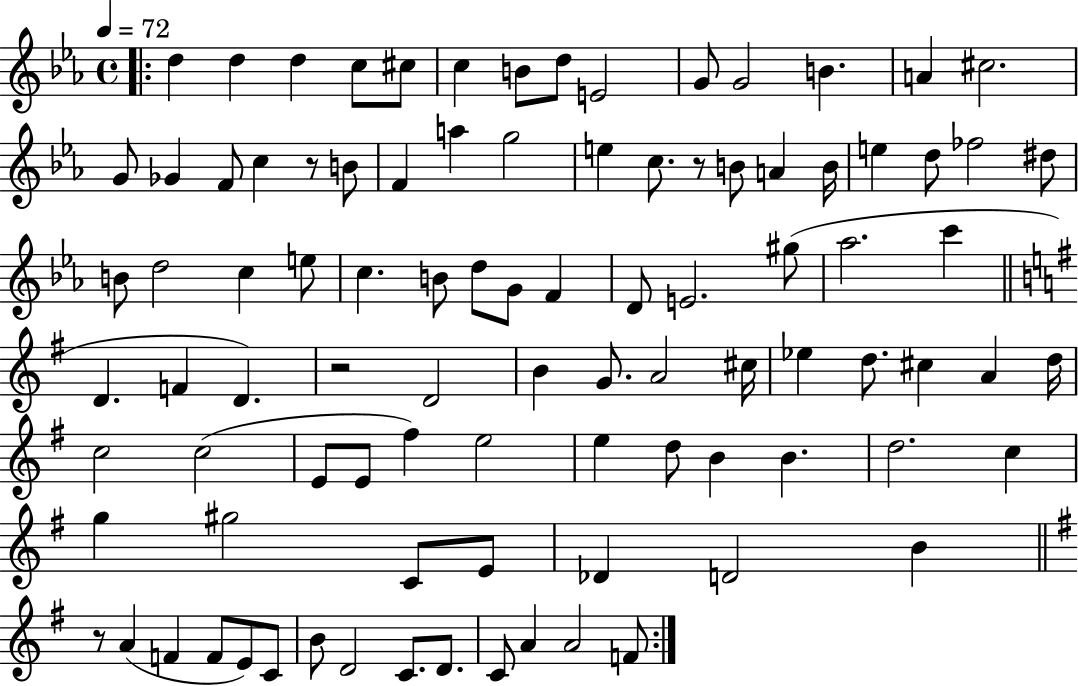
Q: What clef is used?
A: treble